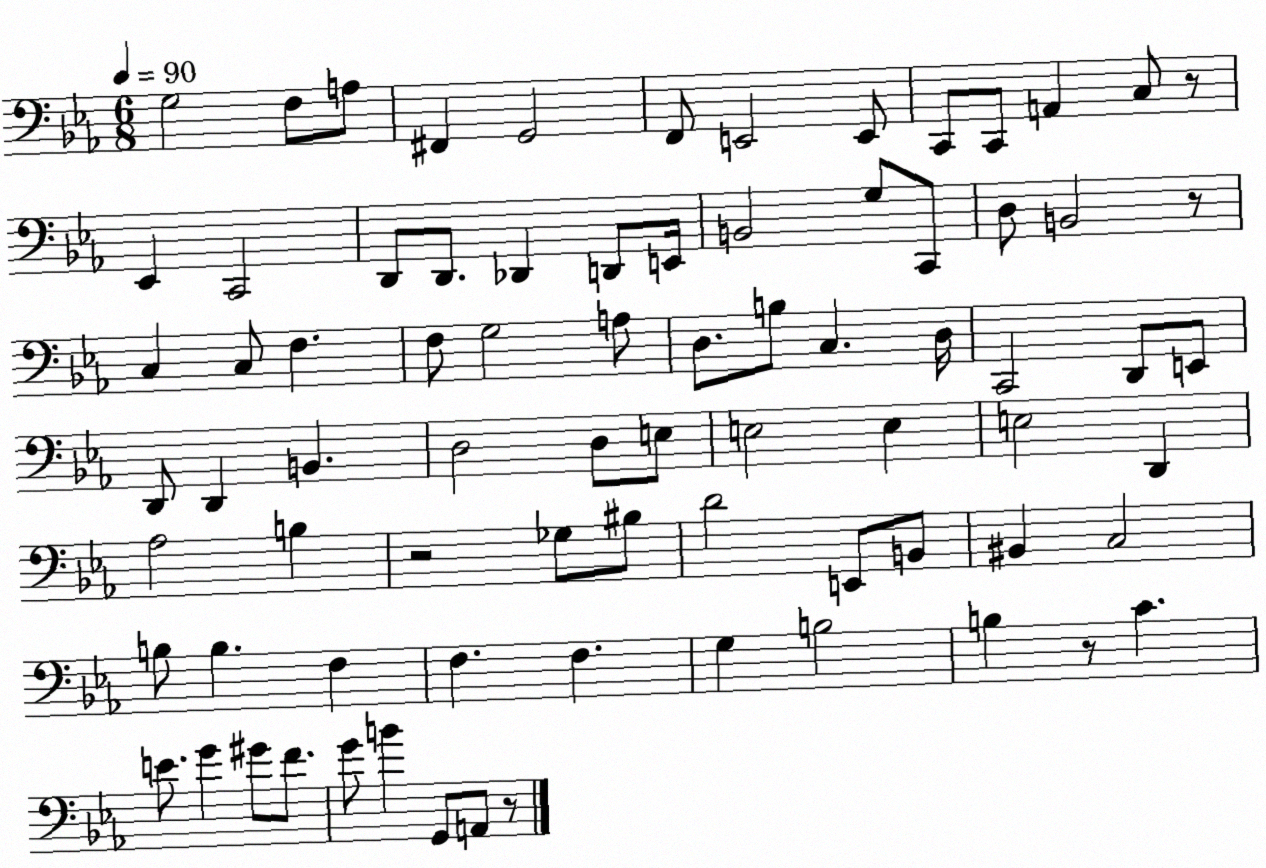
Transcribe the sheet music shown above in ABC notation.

X:1
T:
M:6/8
L:1/8
Q:1/4=90
K:Eb clef=bass
G,4 F, =A, | ^F,,2 G,,4 | F,, =E,,4 =E,, | C,, C,, =A,,2 C, z |
E,,2 C,,4 | D,, D,,3/2 _D,,2 =D,, =E,,/2 | =B,,4 G, C,, | D, =B,,4 z |
C,2 C, F,3 | F, G,4 =A, | D,3/2 =B, C,3 D,/2 | C,,4 D,, =E,, |
D,, D,,2 =B,,3 | D,4 D, =E, | =E,4 =E,2 | =E,4 D,,2 |
A,4 =B,2 | z4 _G, ^B, | D4 =E,, =B,, | ^B,,2 C,4 |
=B, =B,3 F,2 | F,3 F,3 | G,2 =B,4 | =B,2 z C3 |
=E3/2 G2 ^G F3/2 | G =B2 G,, =A,, z |]